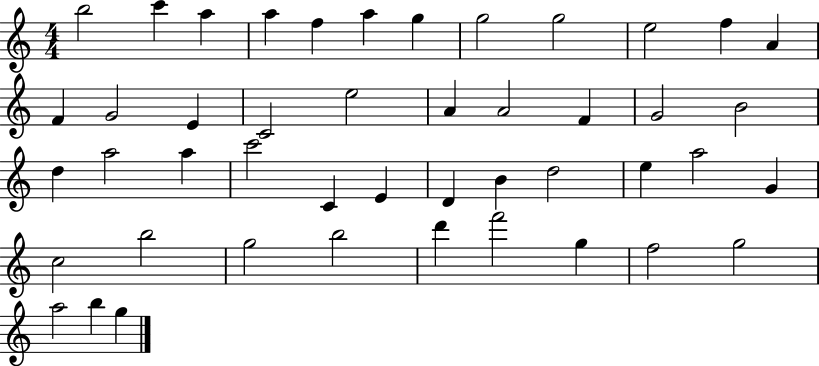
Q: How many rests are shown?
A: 0